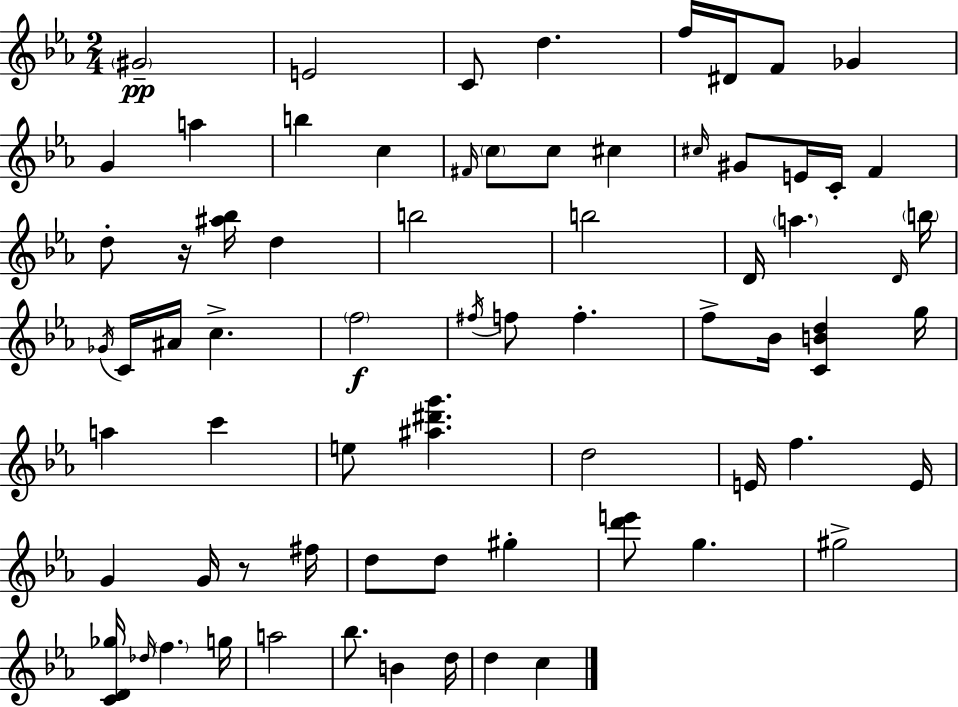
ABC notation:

X:1
T:
M:2/4
L:1/8
K:Cm
!pp!!tenuto!^G4 | =E4 | C d3 | f/2 ^D/2 F _G2 |
G2 =a2 | =b2 c2 | {^F/2} c c ^c2 | {^c/2} ^G =E/2 .=C/2 F2 |
.d z/2 [^ab]/2 d2 | =b4 | =b4 | D/2 =a3 {D/2} =b/2 |
{/_G/2} C/2 ^A/2 !accent!c3 | !f!f4 | {/^f/2} =f .=f3 | !accent!f B/2 [C=Bd]2 g/2 |
=a2 c'2 | =e [^a^d'g']3 | d4 | =E/2 f3 =E/2 |
G2 G/2 z ^f/2 | d d .^g2 | [d'=e'] g3 | !accent!^g4 |
[CD_g]/2 {_d/2} f3 =g/2 | =a4 | b3/2 =B2 d/2 | d2 c2 |]